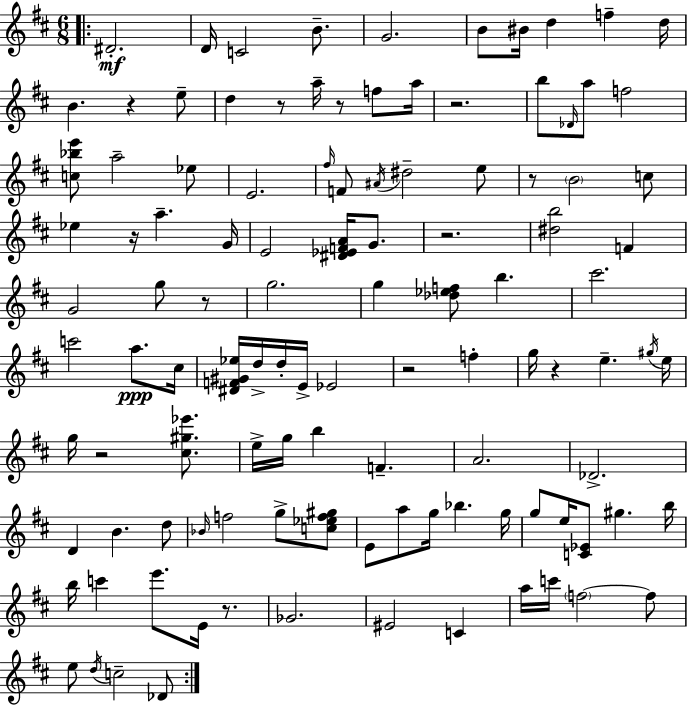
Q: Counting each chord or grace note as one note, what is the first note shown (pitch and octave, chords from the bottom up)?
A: D#4